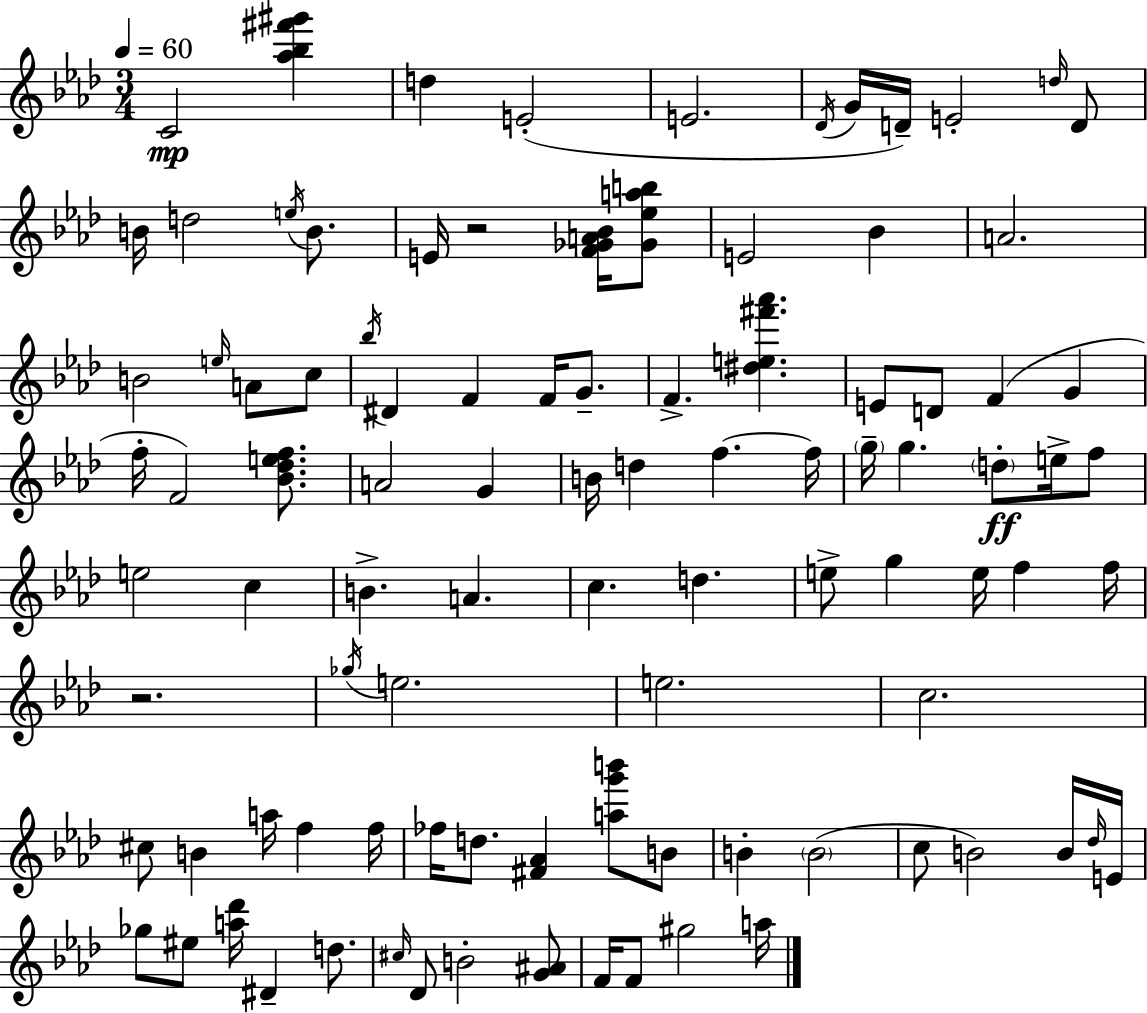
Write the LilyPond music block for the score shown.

{
  \clef treble
  \numericTimeSignature
  \time 3/4
  \key f \minor
  \tempo 4 = 60
  c'2\mp <aes'' bes'' fis''' gis'''>4 | d''4 e'2-.( | e'2. | \acciaccatura { des'16 } g'16 d'16--) e'2-. \grace { d''16 } d'8 | \break b'16 d''2 \acciaccatura { e''16 } b'8. | e'16 r2 <f' ges' a' bes'>16 <ges' ees'' a'' b''>8 | e'2 bes'4 | a'2. | \break b'2 \grace { e''16 } a'8 c''8 | \acciaccatura { bes''16 } dis'4 f'4 f'16 g'8.-- | f'4.-> <dis'' e'' fis''' aes'''>4. | e'8 d'8 f'4( g'4 | \break f''16-. f'2) <bes' des'' e'' f''>8. | a'2 g'4 | b'16 d''4 f''4.~ f''16 | \parenthesize g''16-- g''4. \parenthesize d''8-.\ff e''16-> f''8 | \break e''2 c''4 | b'4.-> a'4. | c''4. d''4. | e''8-> g''4 e''16 f''4 f''16 | \break r2. | \acciaccatura { ges''16 } e''2. | e''2. | c''2. | \break cis''8 b'4 a''16 f''4 f''16 | fes''16 d''8. <fis' aes'>4 <a'' g''' b'''>8 b'8 | b'4-. \parenthesize b'2( | c''8 b'2) b'16 \grace { des''16 } e'16 | \break ges''8 eis''8 <a'' des'''>16 dis'4-- d''8. | \grace { cis''16 } des'8 b'2-. <g' ais'>8 | f'16 f'8 gis''2 a''16 | \bar "|."
}